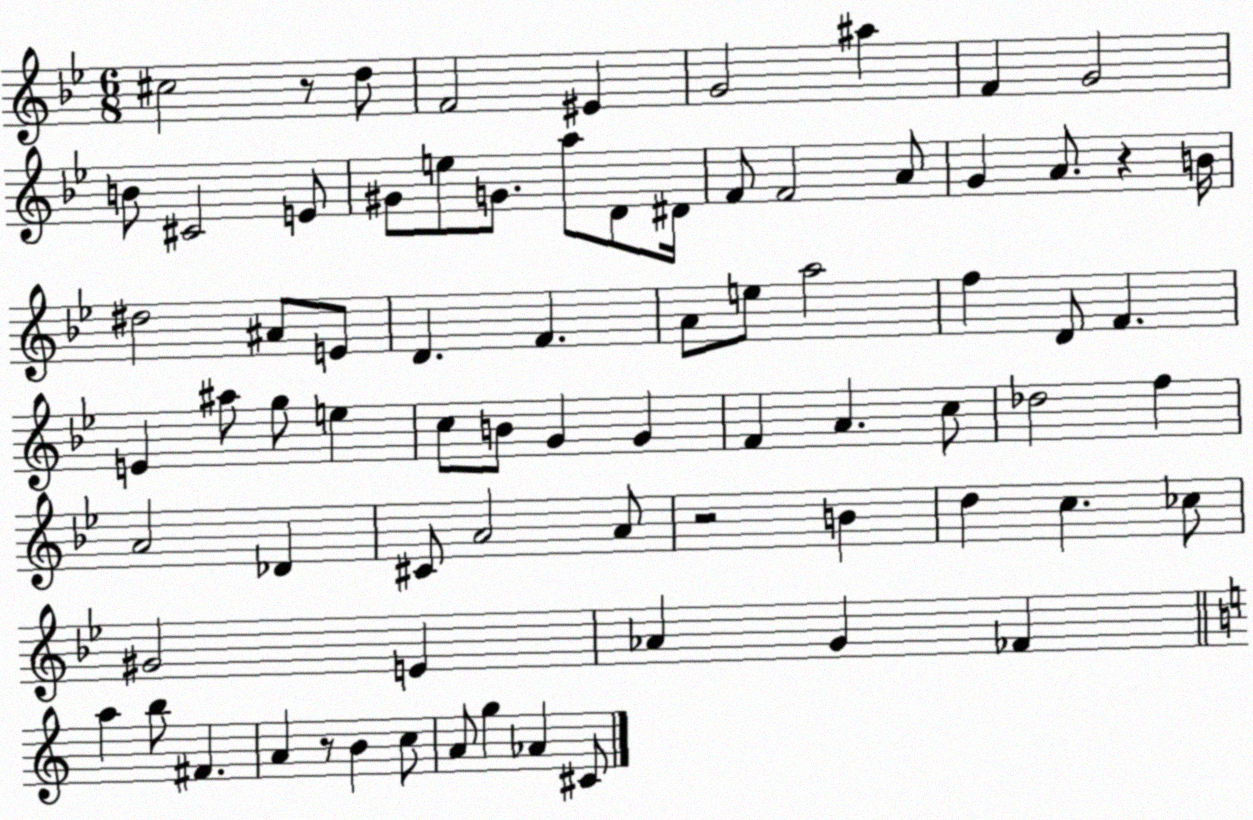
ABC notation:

X:1
T:
M:6/8
L:1/8
K:Bb
^c4 z d | F4 ^E2 | G4 ^a2 | F2 G4 |
=B ^C4 =E | ^G =e =G3/2 a D ^D/2 | F F4 A | G2 A3/2 z2 =B/2 |
^d4 ^A =E | D3 F3 | A =e a4 | f2 D F3 |
=E2 ^a g =e2 | c =B G2 G2 | F2 A3 c | _d4 f2 |
A4 _D2 | ^C A4 A | z4 =B2 | d2 c3 _c |
^G4 =E2 | _A2 G2 _F2 ||
K:C
a2 b ^F3 | A2 z B2 c | A g2 _A2 ^C |]